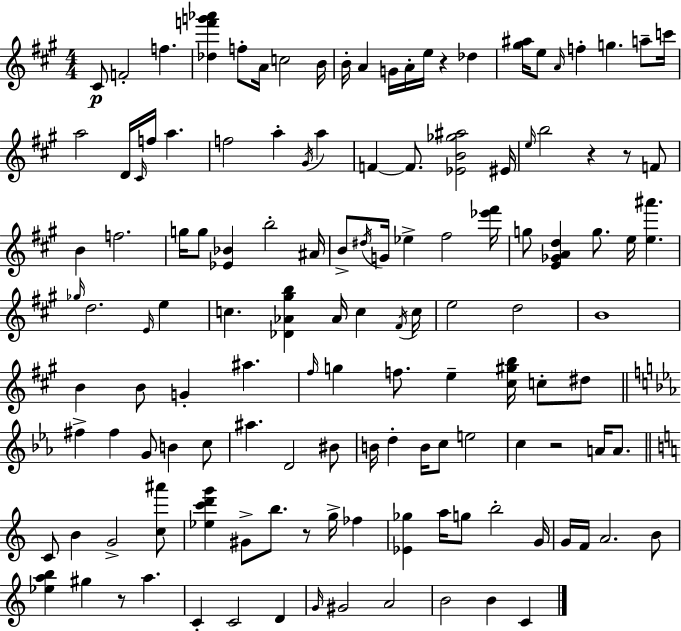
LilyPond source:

{
  \clef treble
  \numericTimeSignature
  \time 4/4
  \key a \major
  cis'8\p f'2-. f''4. | <des'' f''' g''' aes'''>4 f''8-. a'16 c''2 b'16 | b'16-. a'4 g'16 a'16-. e''16 r4 des''4 | <gis'' ais''>16 e''8 \grace { a'16 } f''4-. g''4. a''8-- c'''16 | \break a''2 d'16 \grace { cis'16 } f''16 a''4. | f''2 a''4-. \acciaccatura { gis'16 } a''4 | f'4~ f'8. <ees' b' ges'' ais''>2 eis'16 | \grace { e''16 } b''2 r4 r8 f'8 | \break b'4 f''2. | g''16 g''8 <ees' bes'>4 b''2-. ais'16 | b'8-> \acciaccatura { dis''16 } g'16 ees''4-> fis''2 <ees''' fis'''>16 | g''8 <e' ges' a' d''>4 g''8. e''16 <e'' ais'''>4. | \break \grace { ges''16 } d''2. \grace { e'16 } e''4 | c''4. <des' aes' gis'' b''>4 aes'16 c''4 \acciaccatura { fis'16 } c''16 | e''2 d''2 | b'1 | \break b'4 b'8 g'4-. ais''4. | \grace { fis''16 } g''4 f''8. e''4-- <cis'' gis'' b''>16 c''8-. dis''8 | \bar "||" \break \key c \minor fis''4-> fis''4 g'8 b'4 c''8 | ais''4. d'2 bis'8 | b'16 d''4-. b'16 c''8 e''2 | c''4 r2 a'16 a'8. | \break \bar "||" \break \key c \major c'8 b'4 g'2-> <c'' ais'''>8 | <ees'' c''' d''' g'''>4 gis'8-> b''8. r8 g''16-> fes''4 | <ees' ges''>4 a''16 g''8 b''2-. g'16 | g'16 f'16 a'2. b'8 | \break <ees'' a'' b''>4 gis''4 r8 a''4. | c'4-. c'2 d'4 | \grace { g'16 } gis'2 a'2 | b'2 b'4 c'4 | \break \bar "|."
}